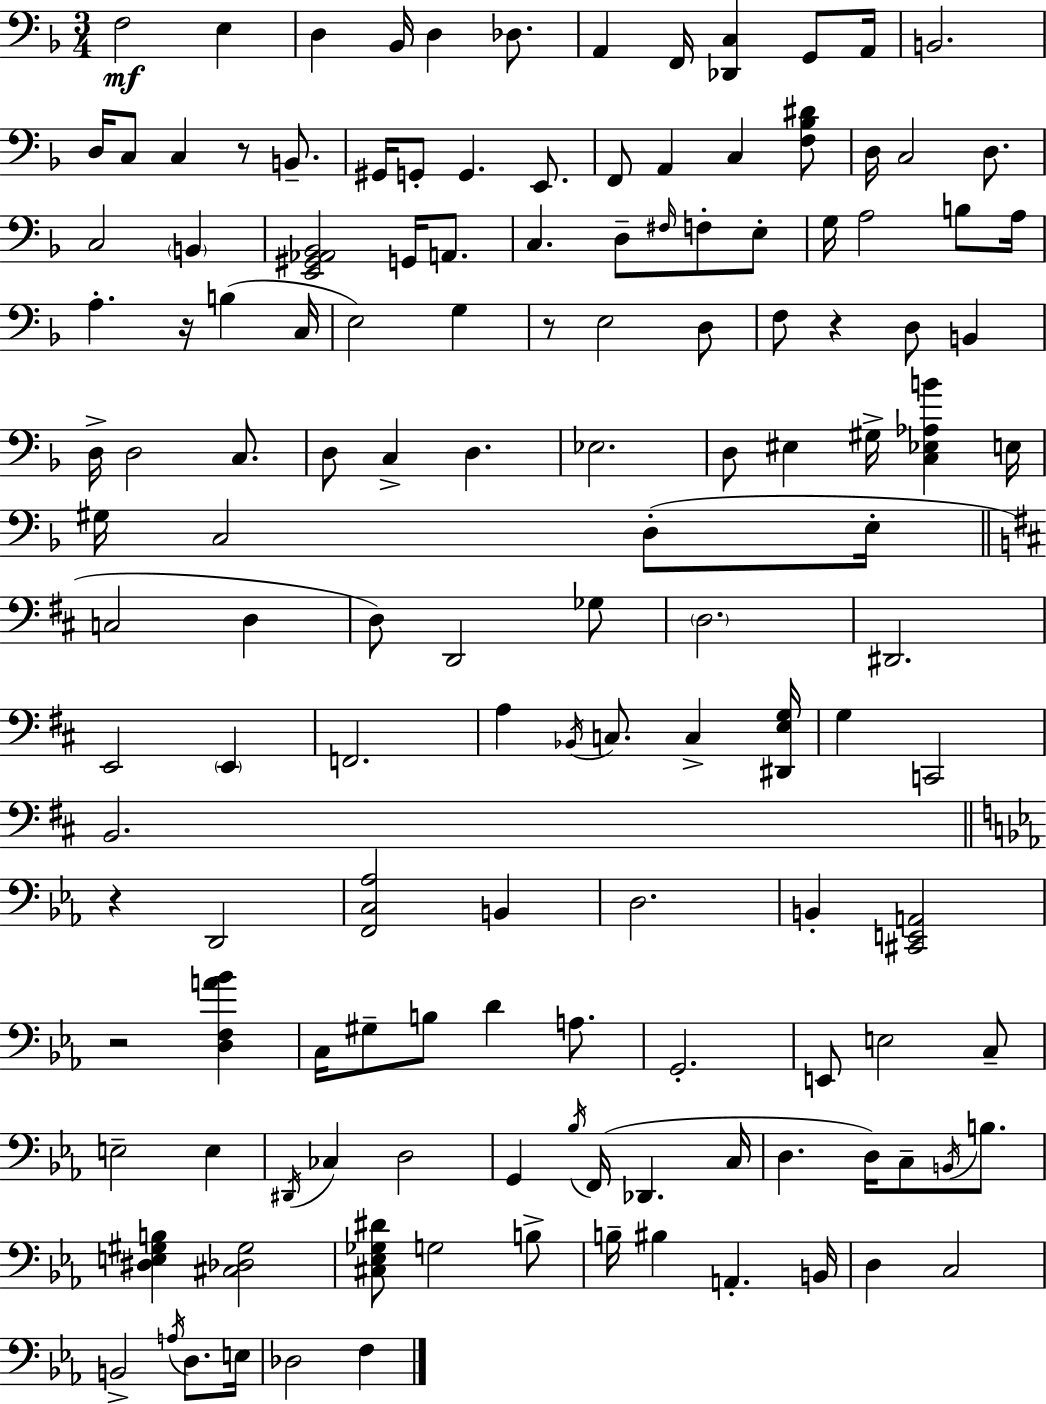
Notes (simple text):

F3/h E3/q D3/q Bb2/s D3/q Db3/e. A2/q F2/s [Db2,C3]/q G2/e A2/s B2/h. D3/s C3/e C3/q R/e B2/e. G#2/s G2/e G2/q. E2/e. F2/e A2/q C3/q [F3,Bb3,D#4]/e D3/s C3/h D3/e. C3/h B2/q [E2,G#2,Ab2,Bb2]/h G2/s A2/e. C3/q. D3/e {F#3/s} F3/e E3/e G3/s A3/h B3/e A3/s A3/q. R/s B3/q C3/s E3/h G3/q R/e E3/h D3/e F3/e R/q D3/e B2/q D3/s D3/h C3/e. D3/e C3/q D3/q. Eb3/h. D3/e E#3/q G#3/s [C3,Eb3,Ab3,B4]/q E3/s G#3/s C3/h D3/e E3/s C3/h D3/q D3/e D2/h Gb3/e D3/h. D#2/h. E2/h E2/q F2/h. A3/q {Bb2/s} C3/e. C3/q [D#2,E3,G3]/s G3/q C2/h B2/h. R/q D2/h [F2,C3,Ab3]/h B2/q D3/h. B2/q [C#2,E2,A2]/h R/h [D3,F3,A4,Bb4]/q C3/s G#3/e B3/e D4/q A3/e. G2/h. E2/e E3/h C3/e E3/h E3/q {D#2/s} Cb3/q D3/h G2/q {Bb3/s} F2/s Db2/q. C3/s D3/q. D3/s C3/e {B2/s} B3/e. [D#3,E3,G#3,B3]/q [C#3,Db3,G#3]/h [C#3,Eb3,Gb3,D#4]/e G3/h B3/e B3/s B#3/q A2/q. B2/s D3/q C3/h B2/h {A3/s} D3/e. E3/s Db3/h F3/q